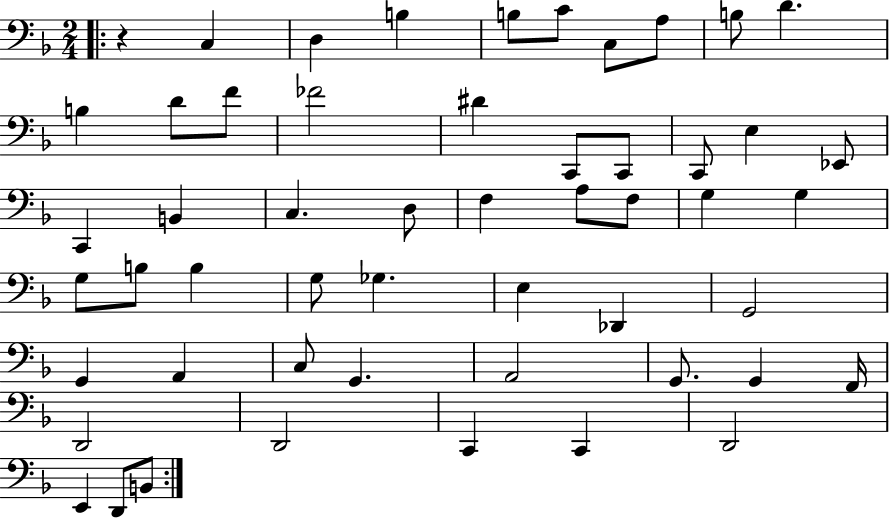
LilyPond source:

{
  \clef bass
  \numericTimeSignature
  \time 2/4
  \key f \major
  \repeat volta 2 { \bar ".|:" r4 c4 | d4 b4 | b8 c'8 c8 a8 | b8 d'4. | \break b4 d'8 f'8 | fes'2 | dis'4 c,8 c,8 | c,8 e4 ees,8 | \break c,4 b,4 | c4. d8 | f4 a8 f8 | g4 g4 | \break g8 b8 b4 | g8 ges4. | e4 des,4 | g,2 | \break g,4 a,4 | c8 g,4. | a,2 | g,8. g,4 f,16 | \break d,2 | d,2 | c,4 c,4 | d,2 | \break e,4 d,8 b,8 | }
}